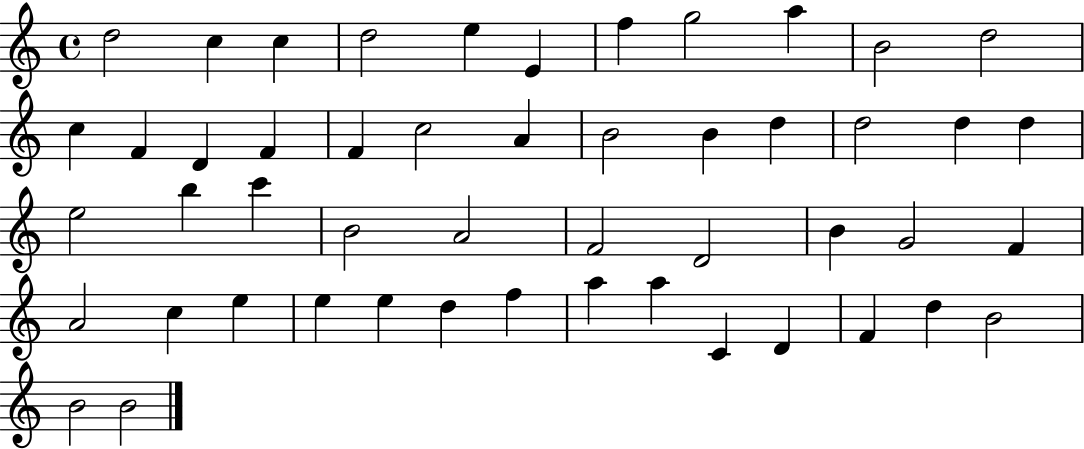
{
  \clef treble
  \time 4/4
  \defaultTimeSignature
  \key c \major
  d''2 c''4 c''4 | d''2 e''4 e'4 | f''4 g''2 a''4 | b'2 d''2 | \break c''4 f'4 d'4 f'4 | f'4 c''2 a'4 | b'2 b'4 d''4 | d''2 d''4 d''4 | \break e''2 b''4 c'''4 | b'2 a'2 | f'2 d'2 | b'4 g'2 f'4 | \break a'2 c''4 e''4 | e''4 e''4 d''4 f''4 | a''4 a''4 c'4 d'4 | f'4 d''4 b'2 | \break b'2 b'2 | \bar "|."
}